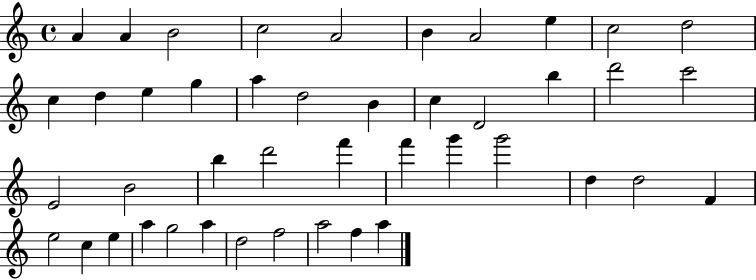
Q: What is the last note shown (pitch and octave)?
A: A5